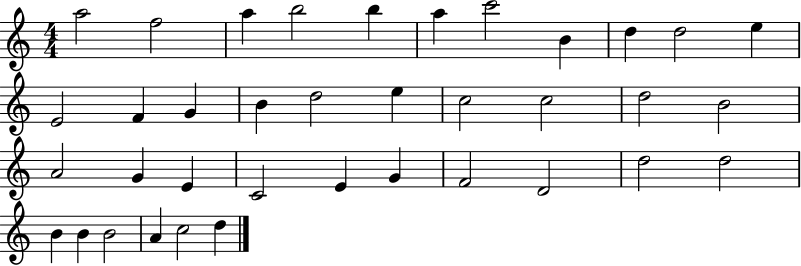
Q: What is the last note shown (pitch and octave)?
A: D5